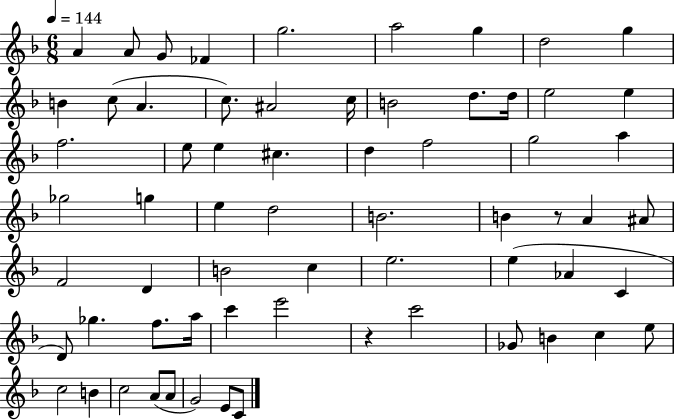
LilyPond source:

{
  \clef treble
  \numericTimeSignature
  \time 6/8
  \key f \major
  \tempo 4 = 144
  a'4 a'8 g'8 fes'4 | g''2. | a''2 g''4 | d''2 g''4 | \break b'4 c''8( a'4. | c''8.) ais'2 c''16 | b'2 d''8. d''16 | e''2 e''4 | \break f''2. | e''8 e''4 cis''4. | d''4 f''2 | g''2 a''4 | \break ges''2 g''4 | e''4 d''2 | b'2. | b'4 r8 a'4 ais'8 | \break f'2 d'4 | b'2 c''4 | e''2. | e''4( aes'4 c'4 | \break d'8) ges''4. f''8. a''16 | c'''4 e'''2 | r4 c'''2 | ges'8 b'4 c''4 e''8 | \break c''2 b'4 | c''2 a'8( a'8 | g'2) e'8 c'8 | \bar "|."
}